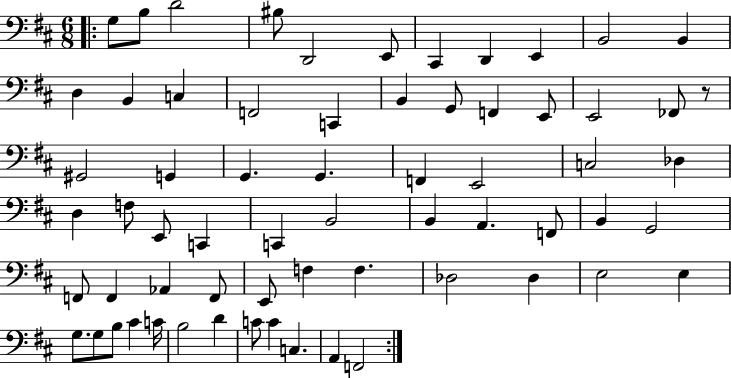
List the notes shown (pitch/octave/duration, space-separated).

G3/e B3/e D4/h B#3/e D2/h E2/e C#2/q D2/q E2/q B2/h B2/q D3/q B2/q C3/q F2/h C2/q B2/q G2/e F2/q E2/e E2/h Fb2/e R/e G#2/h G2/q G2/q. G2/q. F2/q E2/h C3/h Db3/q D3/q F3/e E2/e C2/q C2/q B2/h B2/q A2/q. F2/e B2/q G2/h F2/e F2/q Ab2/q F2/e E2/e F3/q F3/q. Db3/h Db3/q E3/h E3/q G3/e. G3/e B3/e C#4/q C4/s B3/h D4/q C4/e C4/q C3/q. A2/q F2/h